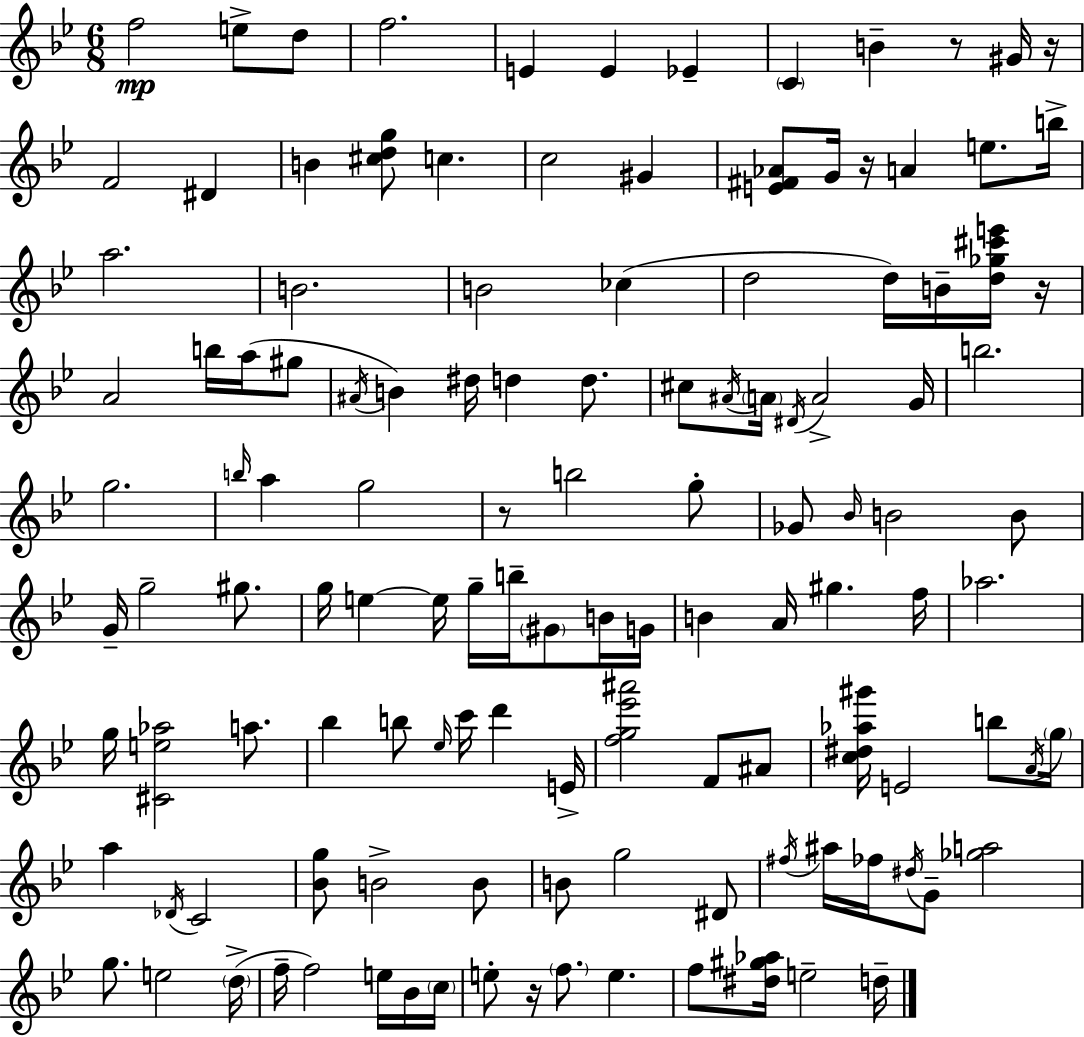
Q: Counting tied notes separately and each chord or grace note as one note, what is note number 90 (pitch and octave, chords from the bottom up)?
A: A5